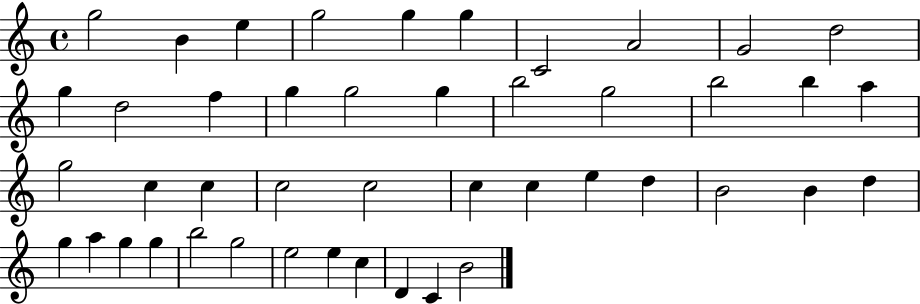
G5/h B4/q E5/q G5/h G5/q G5/q C4/h A4/h G4/h D5/h G5/q D5/h F5/q G5/q G5/h G5/q B5/h G5/h B5/h B5/q A5/q G5/h C5/q C5/q C5/h C5/h C5/q C5/q E5/q D5/q B4/h B4/q D5/q G5/q A5/q G5/q G5/q B5/h G5/h E5/h E5/q C5/q D4/q C4/q B4/h